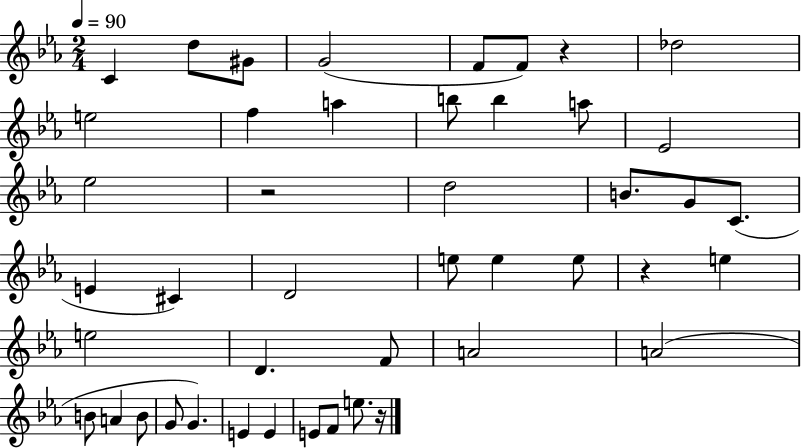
C4/q D5/e G#4/e G4/h F4/e F4/e R/q Db5/h E5/h F5/q A5/q B5/e B5/q A5/e Eb4/h Eb5/h R/h D5/h B4/e. G4/e C4/e. E4/q C#4/q D4/h E5/e E5/q E5/e R/q E5/q E5/h D4/q. F4/e A4/h A4/h B4/e A4/q B4/e G4/e G4/q. E4/q E4/q E4/e F4/e E5/e. R/s